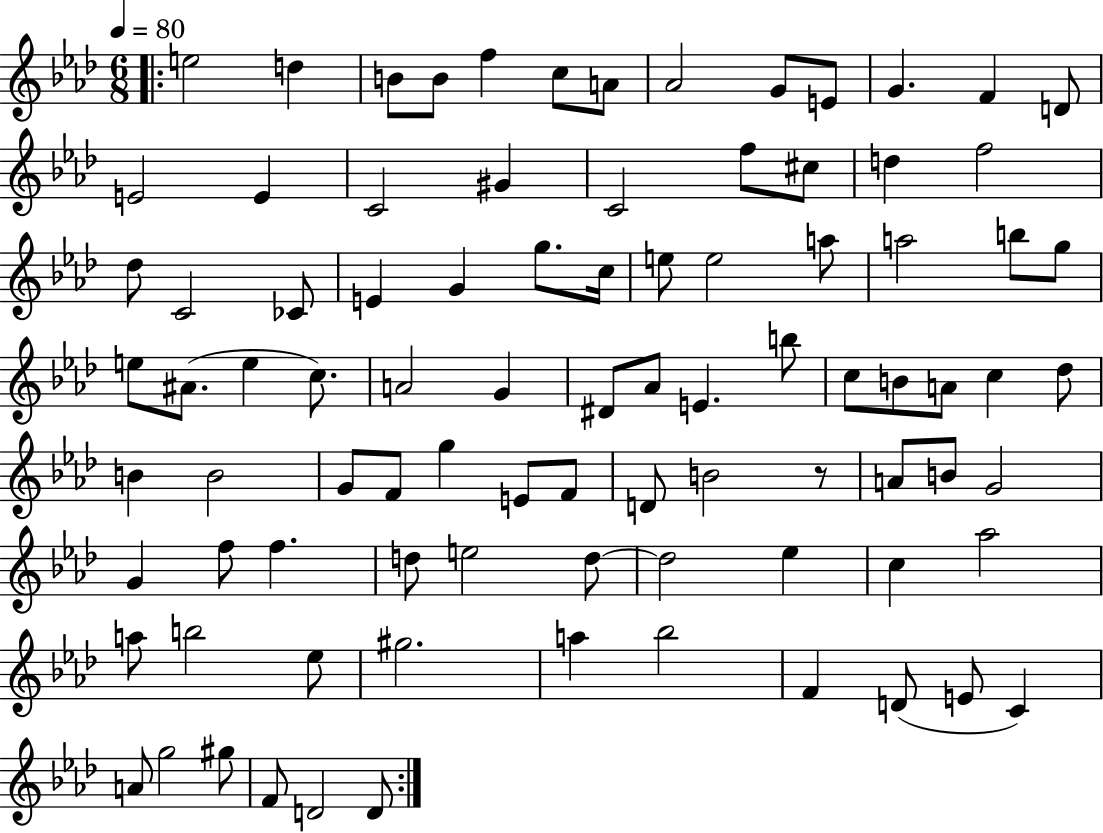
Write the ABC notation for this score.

X:1
T:
M:6/8
L:1/8
Q:1/4=80
K:Ab
|: =e4 =d2 | =B =B f2 c =A | A4 G =E | G3 F2 =D |
=E4 =E2 | C4 ^G2 | C4 f ^c | =d2 f4 |
d C4 _C | =E2 G2 g3/2 c/2 | =e =e4 =a | =a4 =b g |
=e (^A3/2 =e2 c3/2) | =A4 G2 | ^D A =E3 =b | c =B =A c2 d |
=B2 =B4 | G F g2 =E F | =D =B4 z | =A =B G4 |
G2 f f3 | =d =e4 =d- | =d4 e2 | c2 a4 |
=a =b4 e | ^g6 | =a2 b4 | F2 (=D =E C2) |
=A g4 ^g | F =D4 =D :|